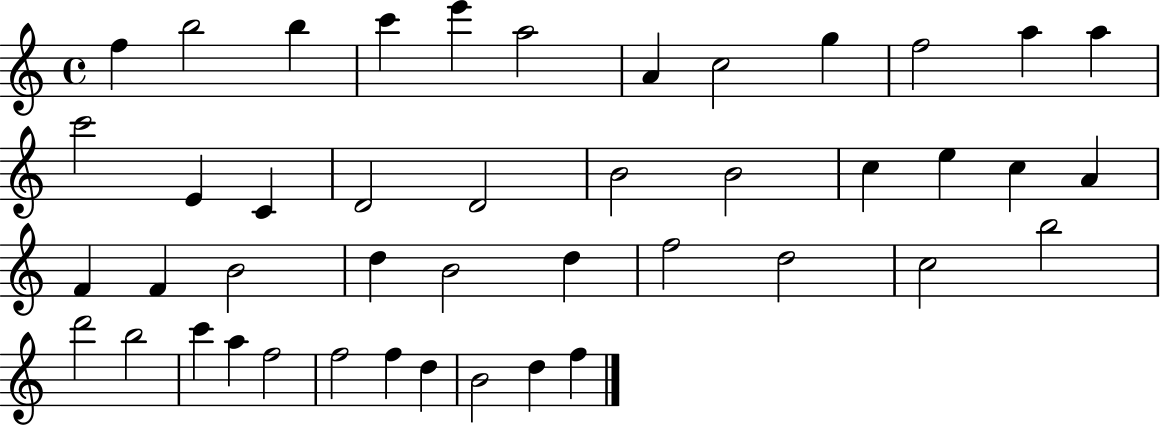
{
  \clef treble
  \time 4/4
  \defaultTimeSignature
  \key c \major
  f''4 b''2 b''4 | c'''4 e'''4 a''2 | a'4 c''2 g''4 | f''2 a''4 a''4 | \break c'''2 e'4 c'4 | d'2 d'2 | b'2 b'2 | c''4 e''4 c''4 a'4 | \break f'4 f'4 b'2 | d''4 b'2 d''4 | f''2 d''2 | c''2 b''2 | \break d'''2 b''2 | c'''4 a''4 f''2 | f''2 f''4 d''4 | b'2 d''4 f''4 | \break \bar "|."
}